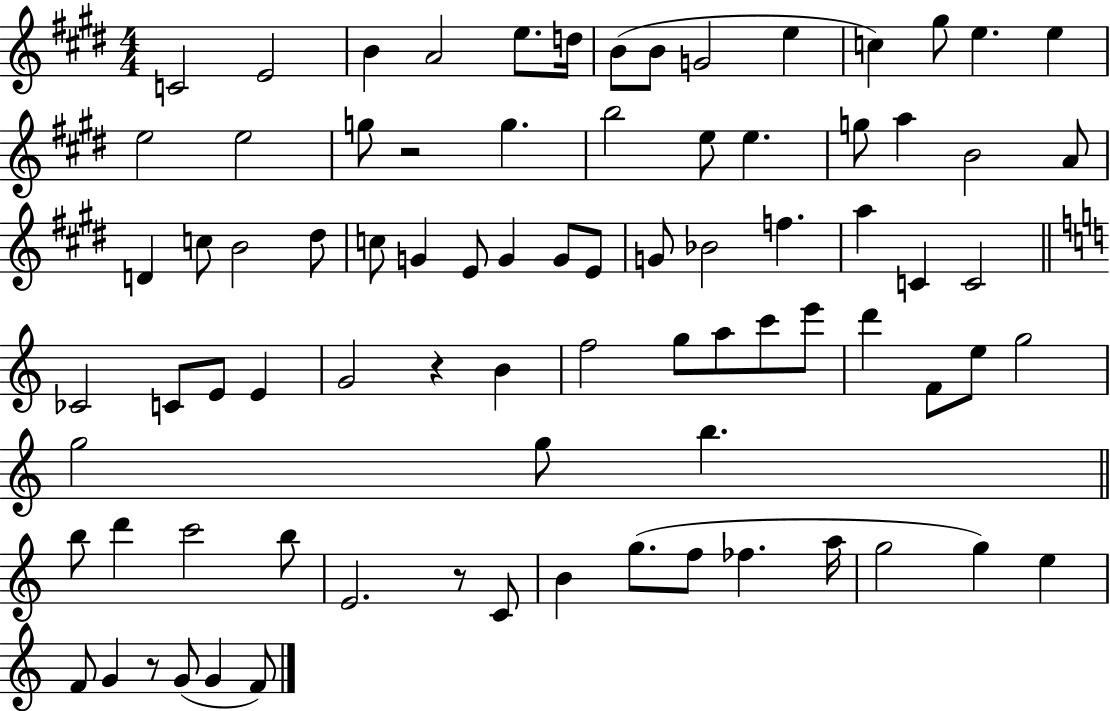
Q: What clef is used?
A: treble